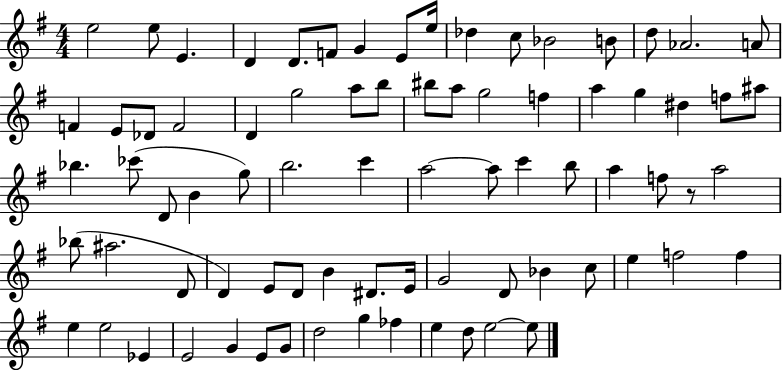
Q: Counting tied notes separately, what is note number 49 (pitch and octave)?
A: A#5